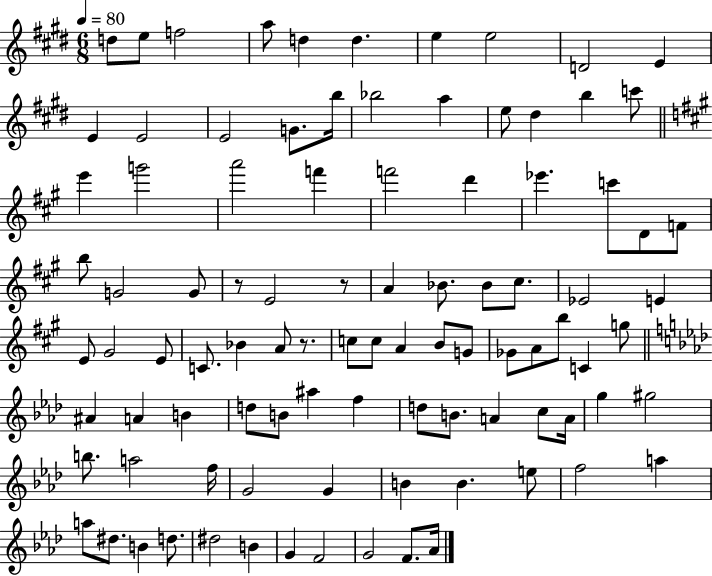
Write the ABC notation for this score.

X:1
T:
M:6/8
L:1/8
Q:1/4=80
K:E
=d e =f4 | a =d2 =d3 | e2 e4 | =D4 E2 |
E2 E4 | E4 =G3/2 b/2 | _b4 a2 | e d2 b2 =c' ||
K:A
e'2 =g'4 | a'4 =f'2 | =f'4 d'2 | _e'3 =c' D =F |
b =G4 =G | z E4 z | A2 _B3/2 _B c3/2 | _E4 =E2 |
E G4 E | =C3/2 _B2 A z3/2 | =c =c A2 B =G | _G A b =C2 =g ||
K:Ab
^A2 =A2 =B2 | =d =B ^a2 f2 | =d =B3/2 =A2 c =A/2 | g2 ^g4 |
=b3/2 =a4 f/2 | G4 G2 | =B2 =B3 =e | f4 =a2 |
=a ^d3/2 =B2 =d3/2 | ^d4 =B2 | G2 F4 | G4 F3/2 A/2 |]